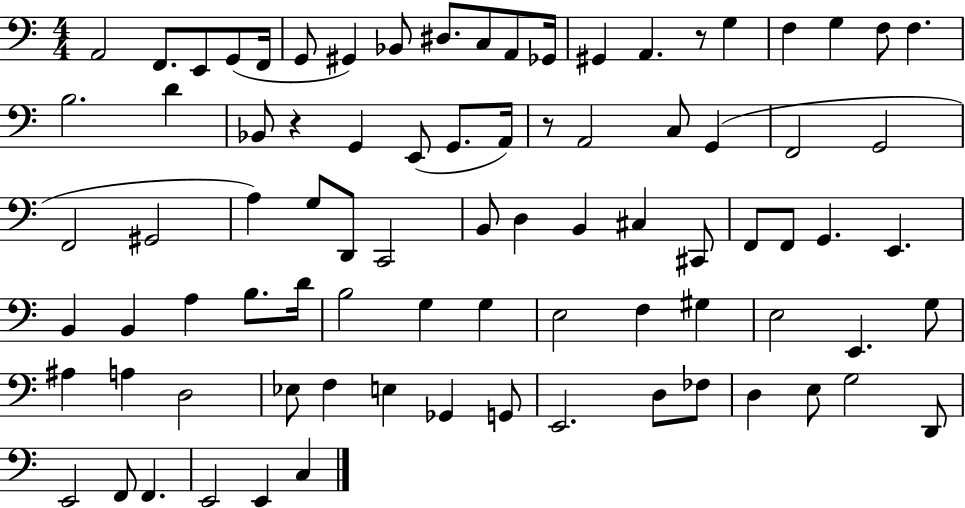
{
  \clef bass
  \numericTimeSignature
  \time 4/4
  \key c \major
  a,2 f,8. e,8 g,8( f,16 | g,8 gis,4) bes,8 dis8. c8 a,8 ges,16 | gis,4 a,4. r8 g4 | f4 g4 f8 f4. | \break b2. d'4 | bes,8 r4 g,4 e,8( g,8. a,16) | r8 a,2 c8 g,4( | f,2 g,2 | \break f,2 gis,2 | a4) g8 d,8 c,2 | b,8 d4 b,4 cis4 cis,8 | f,8 f,8 g,4. e,4. | \break b,4 b,4 a4 b8. d'16 | b2 g4 g4 | e2 f4 gis4 | e2 e,4. g8 | \break ais4 a4 d2 | ees8 f4 e4 ges,4 g,8 | e,2. d8 fes8 | d4 e8 g2 d,8 | \break e,2 f,8 f,4. | e,2 e,4 c4 | \bar "|."
}